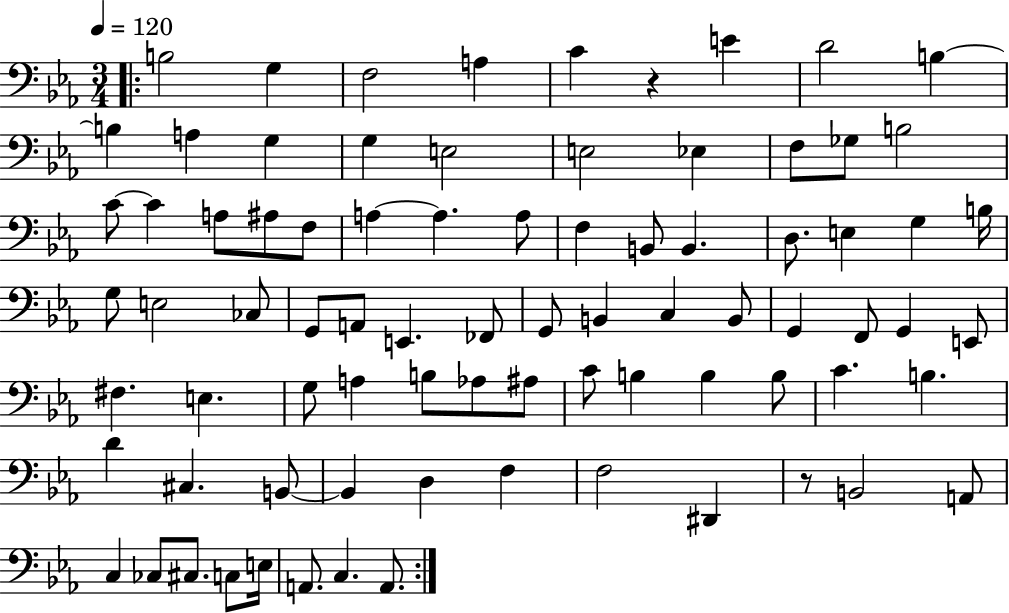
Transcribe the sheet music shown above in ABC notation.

X:1
T:
M:3/4
L:1/8
Q:1/4=120
K:Eb clef=bass
|: =B,4 G,2 | F,4 =A,2 | C2 z2 =E2 | D4 =B,2- |
=B,2 =A,2 G,2 | G,2 =E,4 | =E,4 _E,2 | F, _G, =B,4 |
C- C2 =A, ^A, F, | =A,2- =A,3 =A, | F,2 =B,, =B,,3 | D,3/2 =E,2 G,2 =B,/2 |
G, =E,4 _C, | G,, =A,, =E,,3 _F,, | G,, =B,,2 C,2 =B,, | G,,2 F,, G,,2 =E,, |
^F,3 =E,3 | G, =A,2 =B, _A, ^A, | C =B,2 =B,2 =B, | C3 =B,3 |
D2 ^C,3 =B,,- | =B,,2 D,2 F,2 | F,4 ^D,,2 | z =B,,4 =A,, |
C,2 _C, ^C,3/2 =C, =E,/2 | =A,,3/2 C,3 =A,,3/2 :|